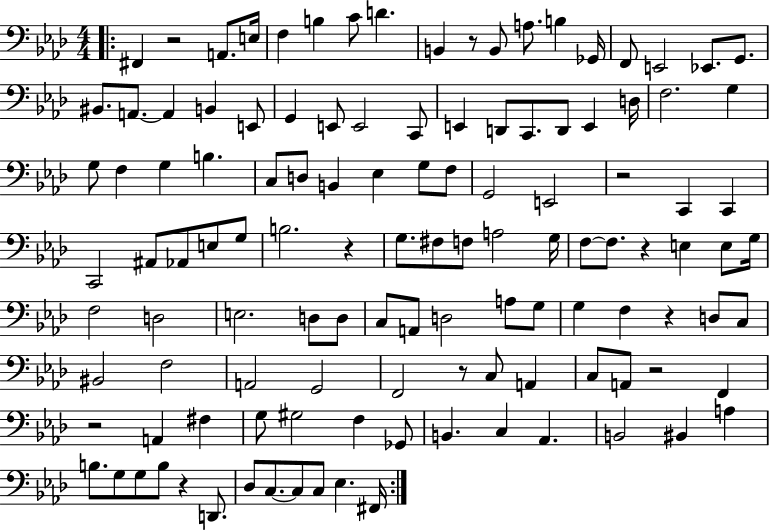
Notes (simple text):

F#2/q R/h A2/e. E3/s F3/q B3/q C4/e D4/q. B2/q R/e B2/e A3/e. B3/q Gb2/s F2/e E2/h Eb2/e. G2/e. B#2/e. A2/e. A2/q B2/q E2/e G2/q E2/e E2/h C2/e E2/q D2/e C2/e. D2/e E2/q D3/s F3/h. G3/q G3/e F3/q G3/q B3/q. C3/e D3/e B2/q Eb3/q G3/e F3/e G2/h E2/h R/h C2/q C2/q C2/h A#2/e Ab2/e E3/e G3/e B3/h. R/q G3/e. F#3/e F3/e A3/h G3/s F3/e F3/e. R/q E3/q E3/e G3/s F3/h D3/h E3/h. D3/e D3/e C3/e A2/e D3/h A3/e G3/e G3/q F3/q R/q D3/e C3/e B#2/h F3/h A2/h G2/h F2/h R/e C3/e A2/q C3/e A2/e R/h F2/q R/h A2/q F#3/q G3/e G#3/h F3/q Gb2/e B2/q. C3/q Ab2/q. B2/h B#2/q A3/q B3/e. G3/e G3/e B3/e R/q D2/e. Db3/e C3/e. C3/e C3/e Eb3/q. F#2/s